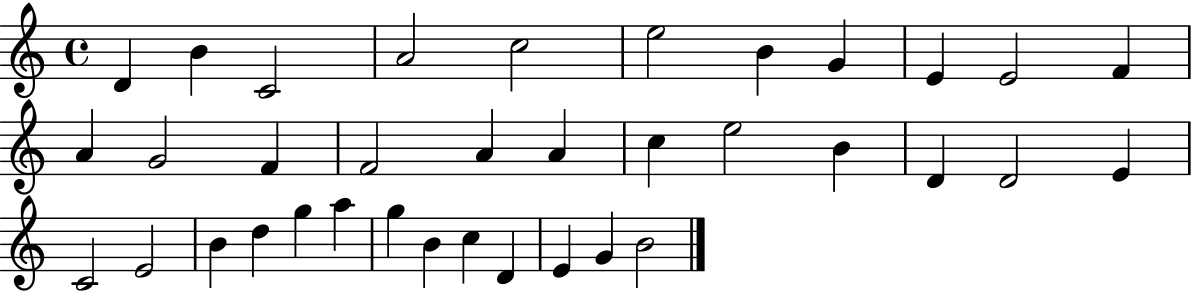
D4/q B4/q C4/h A4/h C5/h E5/h B4/q G4/q E4/q E4/h F4/q A4/q G4/h F4/q F4/h A4/q A4/q C5/q E5/h B4/q D4/q D4/h E4/q C4/h E4/h B4/q D5/q G5/q A5/q G5/q B4/q C5/q D4/q E4/q G4/q B4/h